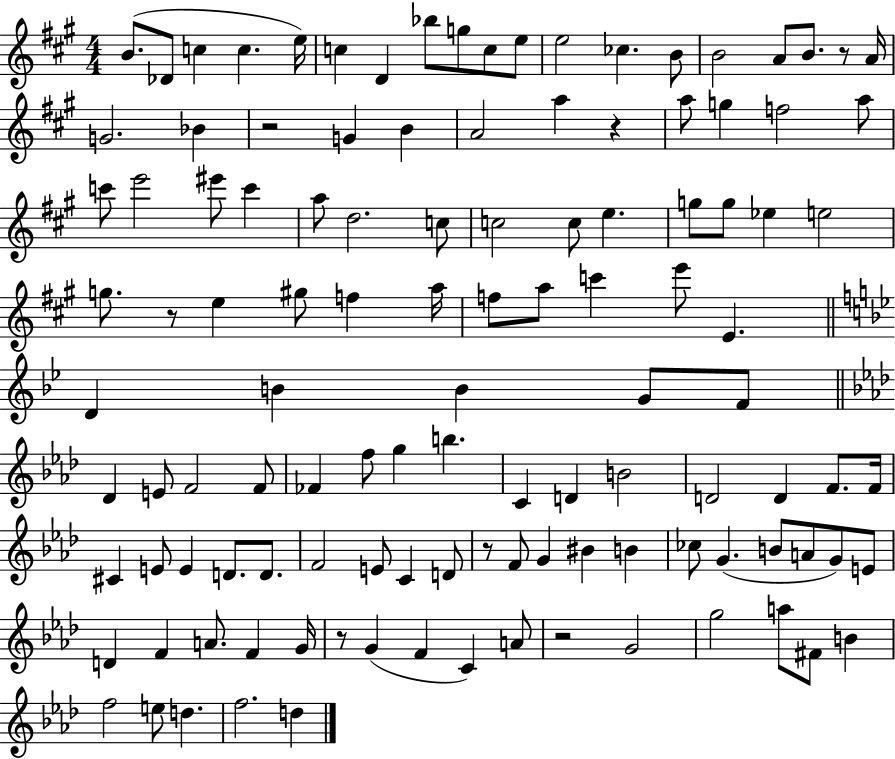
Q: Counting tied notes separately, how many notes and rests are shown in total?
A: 117